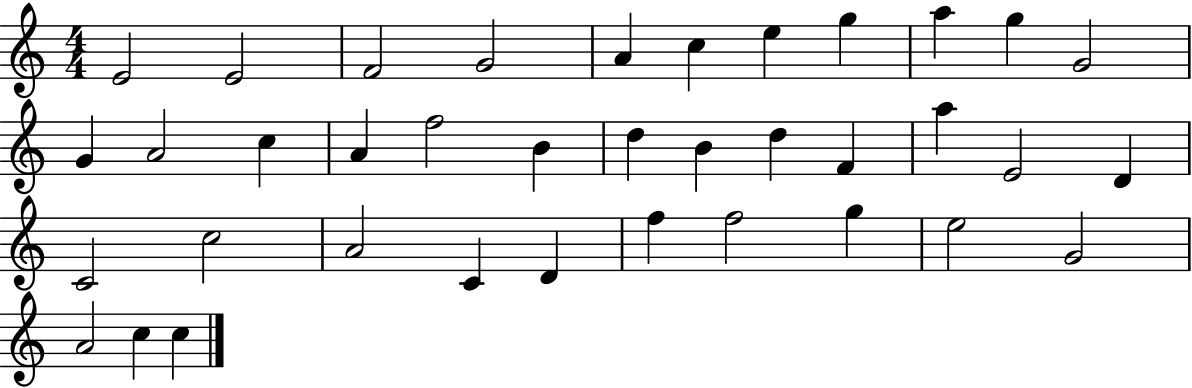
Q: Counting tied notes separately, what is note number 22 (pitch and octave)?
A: A5